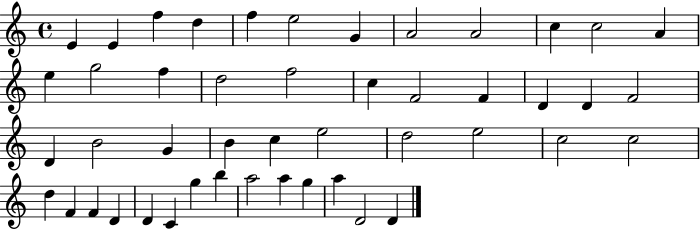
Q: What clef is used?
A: treble